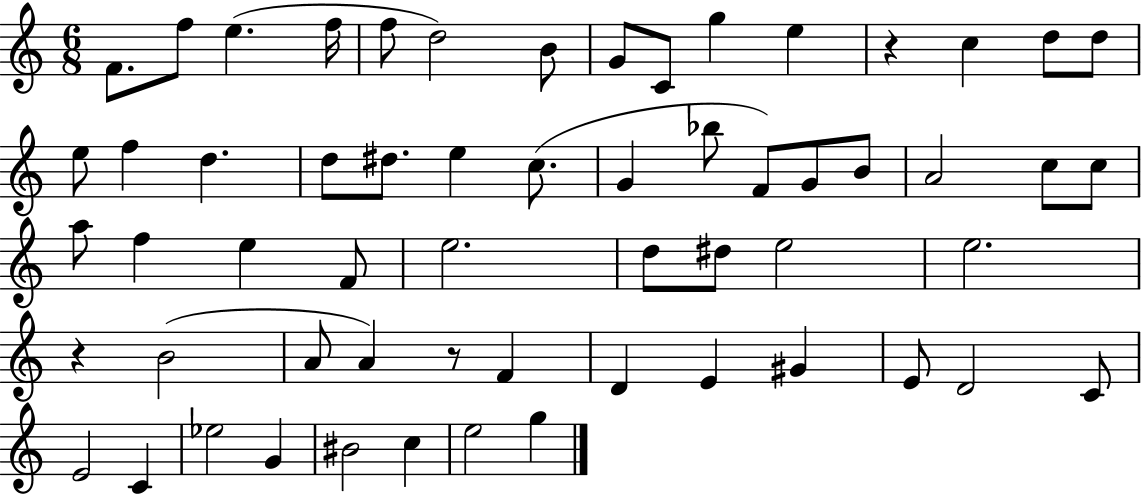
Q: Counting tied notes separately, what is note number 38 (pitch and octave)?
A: E5